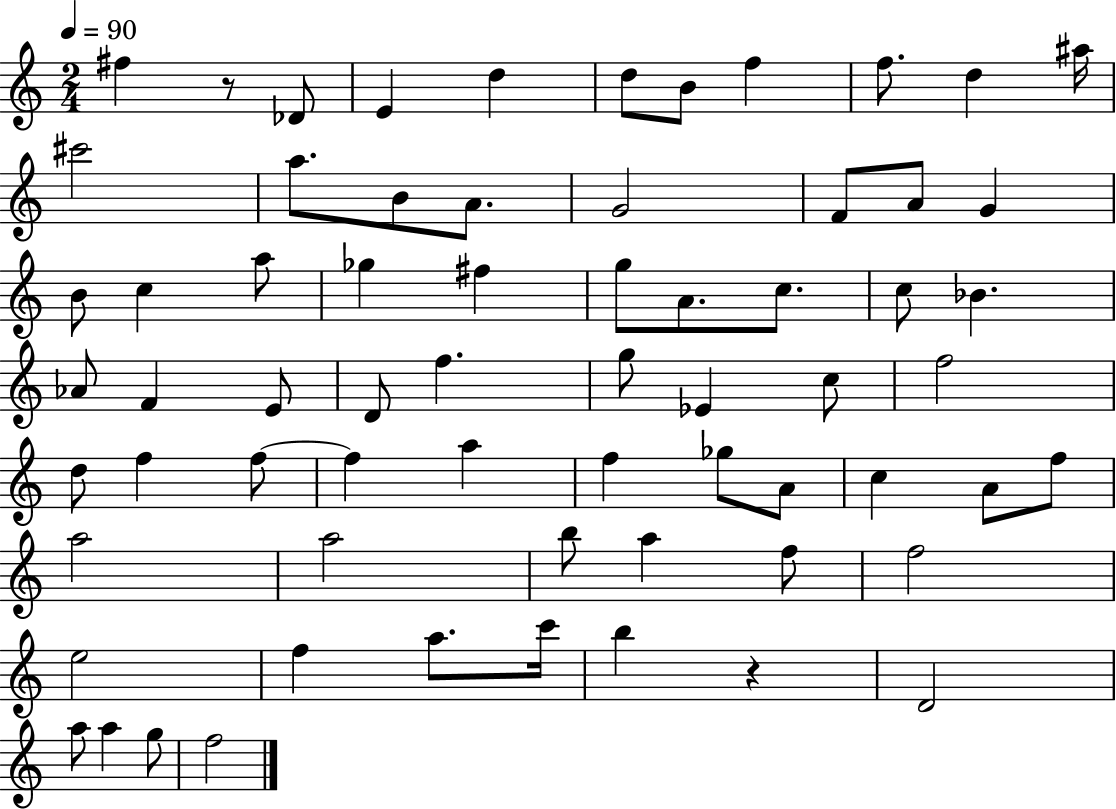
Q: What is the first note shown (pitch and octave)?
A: F#5